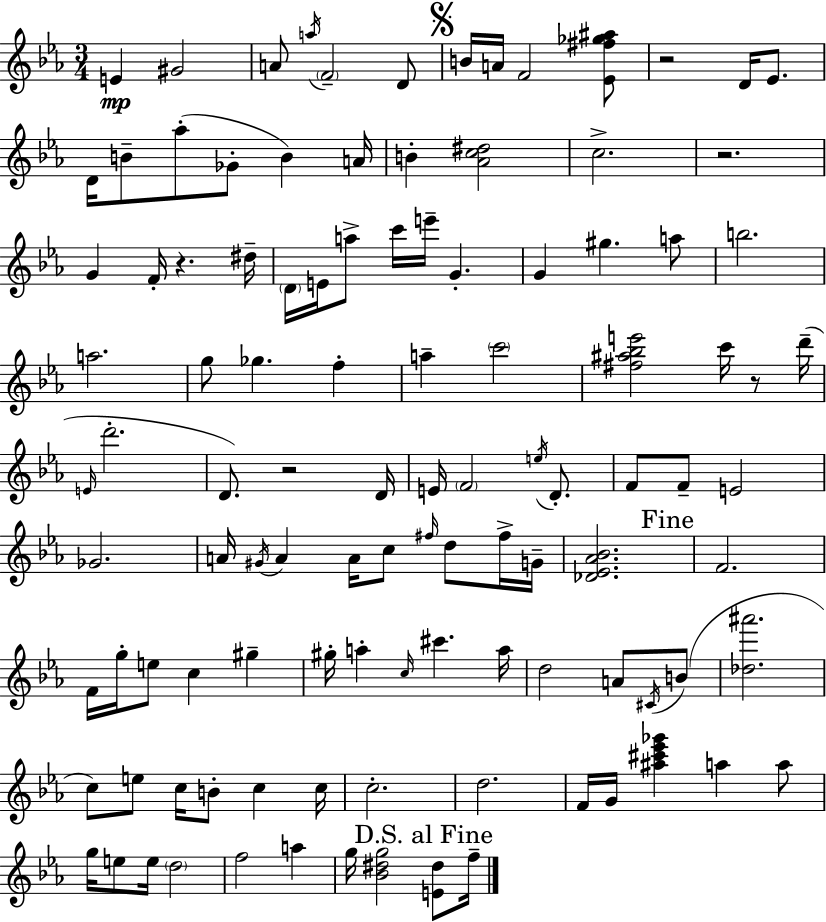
E4/q G#4/h A4/e {A5/s} F4/h D4/e B4/s A4/s F4/h [Eb4,F#5,Gb5,A#5]/e R/h D4/s Eb4/e. D4/s B4/e Ab5/e Gb4/e B4/q A4/s B4/q [Ab4,C5,D#5]/h C5/h. R/h. G4/q F4/s R/q. D#5/s D4/s E4/s A5/e C6/s E6/s G4/q. G4/q G#5/q. A5/e B5/h. A5/h. G5/e Gb5/q. F5/q A5/q C6/h [F#5,A#5,Bb5,E6]/h C6/s R/e D6/s {E4/s} D6/h. D4/e. R/h D4/s E4/s F4/h {E5/s} D4/e. F4/e F4/e E4/h Gb4/h. A4/s {G#4/s} A4/q A4/s C5/e {F#5/s} D5/e F#5/s G4/s [Db4,Eb4,Ab4,Bb4]/h. F4/h. F4/s G5/s E5/e C5/q G#5/q G#5/s A5/q {C5/s} C#6/q. A5/s D5/h A4/e {C#4/s} B4/e [Db5,A#6]/h. C5/e E5/e C5/s B4/e C5/q C5/s C5/h. D5/h. F4/s G4/s [A#5,C#6,Eb6,Gb6]/q A5/q A5/e G5/s E5/e E5/s D5/h F5/h A5/q G5/s [Bb4,D#5,G5]/h [E4,D#5]/e F5/s